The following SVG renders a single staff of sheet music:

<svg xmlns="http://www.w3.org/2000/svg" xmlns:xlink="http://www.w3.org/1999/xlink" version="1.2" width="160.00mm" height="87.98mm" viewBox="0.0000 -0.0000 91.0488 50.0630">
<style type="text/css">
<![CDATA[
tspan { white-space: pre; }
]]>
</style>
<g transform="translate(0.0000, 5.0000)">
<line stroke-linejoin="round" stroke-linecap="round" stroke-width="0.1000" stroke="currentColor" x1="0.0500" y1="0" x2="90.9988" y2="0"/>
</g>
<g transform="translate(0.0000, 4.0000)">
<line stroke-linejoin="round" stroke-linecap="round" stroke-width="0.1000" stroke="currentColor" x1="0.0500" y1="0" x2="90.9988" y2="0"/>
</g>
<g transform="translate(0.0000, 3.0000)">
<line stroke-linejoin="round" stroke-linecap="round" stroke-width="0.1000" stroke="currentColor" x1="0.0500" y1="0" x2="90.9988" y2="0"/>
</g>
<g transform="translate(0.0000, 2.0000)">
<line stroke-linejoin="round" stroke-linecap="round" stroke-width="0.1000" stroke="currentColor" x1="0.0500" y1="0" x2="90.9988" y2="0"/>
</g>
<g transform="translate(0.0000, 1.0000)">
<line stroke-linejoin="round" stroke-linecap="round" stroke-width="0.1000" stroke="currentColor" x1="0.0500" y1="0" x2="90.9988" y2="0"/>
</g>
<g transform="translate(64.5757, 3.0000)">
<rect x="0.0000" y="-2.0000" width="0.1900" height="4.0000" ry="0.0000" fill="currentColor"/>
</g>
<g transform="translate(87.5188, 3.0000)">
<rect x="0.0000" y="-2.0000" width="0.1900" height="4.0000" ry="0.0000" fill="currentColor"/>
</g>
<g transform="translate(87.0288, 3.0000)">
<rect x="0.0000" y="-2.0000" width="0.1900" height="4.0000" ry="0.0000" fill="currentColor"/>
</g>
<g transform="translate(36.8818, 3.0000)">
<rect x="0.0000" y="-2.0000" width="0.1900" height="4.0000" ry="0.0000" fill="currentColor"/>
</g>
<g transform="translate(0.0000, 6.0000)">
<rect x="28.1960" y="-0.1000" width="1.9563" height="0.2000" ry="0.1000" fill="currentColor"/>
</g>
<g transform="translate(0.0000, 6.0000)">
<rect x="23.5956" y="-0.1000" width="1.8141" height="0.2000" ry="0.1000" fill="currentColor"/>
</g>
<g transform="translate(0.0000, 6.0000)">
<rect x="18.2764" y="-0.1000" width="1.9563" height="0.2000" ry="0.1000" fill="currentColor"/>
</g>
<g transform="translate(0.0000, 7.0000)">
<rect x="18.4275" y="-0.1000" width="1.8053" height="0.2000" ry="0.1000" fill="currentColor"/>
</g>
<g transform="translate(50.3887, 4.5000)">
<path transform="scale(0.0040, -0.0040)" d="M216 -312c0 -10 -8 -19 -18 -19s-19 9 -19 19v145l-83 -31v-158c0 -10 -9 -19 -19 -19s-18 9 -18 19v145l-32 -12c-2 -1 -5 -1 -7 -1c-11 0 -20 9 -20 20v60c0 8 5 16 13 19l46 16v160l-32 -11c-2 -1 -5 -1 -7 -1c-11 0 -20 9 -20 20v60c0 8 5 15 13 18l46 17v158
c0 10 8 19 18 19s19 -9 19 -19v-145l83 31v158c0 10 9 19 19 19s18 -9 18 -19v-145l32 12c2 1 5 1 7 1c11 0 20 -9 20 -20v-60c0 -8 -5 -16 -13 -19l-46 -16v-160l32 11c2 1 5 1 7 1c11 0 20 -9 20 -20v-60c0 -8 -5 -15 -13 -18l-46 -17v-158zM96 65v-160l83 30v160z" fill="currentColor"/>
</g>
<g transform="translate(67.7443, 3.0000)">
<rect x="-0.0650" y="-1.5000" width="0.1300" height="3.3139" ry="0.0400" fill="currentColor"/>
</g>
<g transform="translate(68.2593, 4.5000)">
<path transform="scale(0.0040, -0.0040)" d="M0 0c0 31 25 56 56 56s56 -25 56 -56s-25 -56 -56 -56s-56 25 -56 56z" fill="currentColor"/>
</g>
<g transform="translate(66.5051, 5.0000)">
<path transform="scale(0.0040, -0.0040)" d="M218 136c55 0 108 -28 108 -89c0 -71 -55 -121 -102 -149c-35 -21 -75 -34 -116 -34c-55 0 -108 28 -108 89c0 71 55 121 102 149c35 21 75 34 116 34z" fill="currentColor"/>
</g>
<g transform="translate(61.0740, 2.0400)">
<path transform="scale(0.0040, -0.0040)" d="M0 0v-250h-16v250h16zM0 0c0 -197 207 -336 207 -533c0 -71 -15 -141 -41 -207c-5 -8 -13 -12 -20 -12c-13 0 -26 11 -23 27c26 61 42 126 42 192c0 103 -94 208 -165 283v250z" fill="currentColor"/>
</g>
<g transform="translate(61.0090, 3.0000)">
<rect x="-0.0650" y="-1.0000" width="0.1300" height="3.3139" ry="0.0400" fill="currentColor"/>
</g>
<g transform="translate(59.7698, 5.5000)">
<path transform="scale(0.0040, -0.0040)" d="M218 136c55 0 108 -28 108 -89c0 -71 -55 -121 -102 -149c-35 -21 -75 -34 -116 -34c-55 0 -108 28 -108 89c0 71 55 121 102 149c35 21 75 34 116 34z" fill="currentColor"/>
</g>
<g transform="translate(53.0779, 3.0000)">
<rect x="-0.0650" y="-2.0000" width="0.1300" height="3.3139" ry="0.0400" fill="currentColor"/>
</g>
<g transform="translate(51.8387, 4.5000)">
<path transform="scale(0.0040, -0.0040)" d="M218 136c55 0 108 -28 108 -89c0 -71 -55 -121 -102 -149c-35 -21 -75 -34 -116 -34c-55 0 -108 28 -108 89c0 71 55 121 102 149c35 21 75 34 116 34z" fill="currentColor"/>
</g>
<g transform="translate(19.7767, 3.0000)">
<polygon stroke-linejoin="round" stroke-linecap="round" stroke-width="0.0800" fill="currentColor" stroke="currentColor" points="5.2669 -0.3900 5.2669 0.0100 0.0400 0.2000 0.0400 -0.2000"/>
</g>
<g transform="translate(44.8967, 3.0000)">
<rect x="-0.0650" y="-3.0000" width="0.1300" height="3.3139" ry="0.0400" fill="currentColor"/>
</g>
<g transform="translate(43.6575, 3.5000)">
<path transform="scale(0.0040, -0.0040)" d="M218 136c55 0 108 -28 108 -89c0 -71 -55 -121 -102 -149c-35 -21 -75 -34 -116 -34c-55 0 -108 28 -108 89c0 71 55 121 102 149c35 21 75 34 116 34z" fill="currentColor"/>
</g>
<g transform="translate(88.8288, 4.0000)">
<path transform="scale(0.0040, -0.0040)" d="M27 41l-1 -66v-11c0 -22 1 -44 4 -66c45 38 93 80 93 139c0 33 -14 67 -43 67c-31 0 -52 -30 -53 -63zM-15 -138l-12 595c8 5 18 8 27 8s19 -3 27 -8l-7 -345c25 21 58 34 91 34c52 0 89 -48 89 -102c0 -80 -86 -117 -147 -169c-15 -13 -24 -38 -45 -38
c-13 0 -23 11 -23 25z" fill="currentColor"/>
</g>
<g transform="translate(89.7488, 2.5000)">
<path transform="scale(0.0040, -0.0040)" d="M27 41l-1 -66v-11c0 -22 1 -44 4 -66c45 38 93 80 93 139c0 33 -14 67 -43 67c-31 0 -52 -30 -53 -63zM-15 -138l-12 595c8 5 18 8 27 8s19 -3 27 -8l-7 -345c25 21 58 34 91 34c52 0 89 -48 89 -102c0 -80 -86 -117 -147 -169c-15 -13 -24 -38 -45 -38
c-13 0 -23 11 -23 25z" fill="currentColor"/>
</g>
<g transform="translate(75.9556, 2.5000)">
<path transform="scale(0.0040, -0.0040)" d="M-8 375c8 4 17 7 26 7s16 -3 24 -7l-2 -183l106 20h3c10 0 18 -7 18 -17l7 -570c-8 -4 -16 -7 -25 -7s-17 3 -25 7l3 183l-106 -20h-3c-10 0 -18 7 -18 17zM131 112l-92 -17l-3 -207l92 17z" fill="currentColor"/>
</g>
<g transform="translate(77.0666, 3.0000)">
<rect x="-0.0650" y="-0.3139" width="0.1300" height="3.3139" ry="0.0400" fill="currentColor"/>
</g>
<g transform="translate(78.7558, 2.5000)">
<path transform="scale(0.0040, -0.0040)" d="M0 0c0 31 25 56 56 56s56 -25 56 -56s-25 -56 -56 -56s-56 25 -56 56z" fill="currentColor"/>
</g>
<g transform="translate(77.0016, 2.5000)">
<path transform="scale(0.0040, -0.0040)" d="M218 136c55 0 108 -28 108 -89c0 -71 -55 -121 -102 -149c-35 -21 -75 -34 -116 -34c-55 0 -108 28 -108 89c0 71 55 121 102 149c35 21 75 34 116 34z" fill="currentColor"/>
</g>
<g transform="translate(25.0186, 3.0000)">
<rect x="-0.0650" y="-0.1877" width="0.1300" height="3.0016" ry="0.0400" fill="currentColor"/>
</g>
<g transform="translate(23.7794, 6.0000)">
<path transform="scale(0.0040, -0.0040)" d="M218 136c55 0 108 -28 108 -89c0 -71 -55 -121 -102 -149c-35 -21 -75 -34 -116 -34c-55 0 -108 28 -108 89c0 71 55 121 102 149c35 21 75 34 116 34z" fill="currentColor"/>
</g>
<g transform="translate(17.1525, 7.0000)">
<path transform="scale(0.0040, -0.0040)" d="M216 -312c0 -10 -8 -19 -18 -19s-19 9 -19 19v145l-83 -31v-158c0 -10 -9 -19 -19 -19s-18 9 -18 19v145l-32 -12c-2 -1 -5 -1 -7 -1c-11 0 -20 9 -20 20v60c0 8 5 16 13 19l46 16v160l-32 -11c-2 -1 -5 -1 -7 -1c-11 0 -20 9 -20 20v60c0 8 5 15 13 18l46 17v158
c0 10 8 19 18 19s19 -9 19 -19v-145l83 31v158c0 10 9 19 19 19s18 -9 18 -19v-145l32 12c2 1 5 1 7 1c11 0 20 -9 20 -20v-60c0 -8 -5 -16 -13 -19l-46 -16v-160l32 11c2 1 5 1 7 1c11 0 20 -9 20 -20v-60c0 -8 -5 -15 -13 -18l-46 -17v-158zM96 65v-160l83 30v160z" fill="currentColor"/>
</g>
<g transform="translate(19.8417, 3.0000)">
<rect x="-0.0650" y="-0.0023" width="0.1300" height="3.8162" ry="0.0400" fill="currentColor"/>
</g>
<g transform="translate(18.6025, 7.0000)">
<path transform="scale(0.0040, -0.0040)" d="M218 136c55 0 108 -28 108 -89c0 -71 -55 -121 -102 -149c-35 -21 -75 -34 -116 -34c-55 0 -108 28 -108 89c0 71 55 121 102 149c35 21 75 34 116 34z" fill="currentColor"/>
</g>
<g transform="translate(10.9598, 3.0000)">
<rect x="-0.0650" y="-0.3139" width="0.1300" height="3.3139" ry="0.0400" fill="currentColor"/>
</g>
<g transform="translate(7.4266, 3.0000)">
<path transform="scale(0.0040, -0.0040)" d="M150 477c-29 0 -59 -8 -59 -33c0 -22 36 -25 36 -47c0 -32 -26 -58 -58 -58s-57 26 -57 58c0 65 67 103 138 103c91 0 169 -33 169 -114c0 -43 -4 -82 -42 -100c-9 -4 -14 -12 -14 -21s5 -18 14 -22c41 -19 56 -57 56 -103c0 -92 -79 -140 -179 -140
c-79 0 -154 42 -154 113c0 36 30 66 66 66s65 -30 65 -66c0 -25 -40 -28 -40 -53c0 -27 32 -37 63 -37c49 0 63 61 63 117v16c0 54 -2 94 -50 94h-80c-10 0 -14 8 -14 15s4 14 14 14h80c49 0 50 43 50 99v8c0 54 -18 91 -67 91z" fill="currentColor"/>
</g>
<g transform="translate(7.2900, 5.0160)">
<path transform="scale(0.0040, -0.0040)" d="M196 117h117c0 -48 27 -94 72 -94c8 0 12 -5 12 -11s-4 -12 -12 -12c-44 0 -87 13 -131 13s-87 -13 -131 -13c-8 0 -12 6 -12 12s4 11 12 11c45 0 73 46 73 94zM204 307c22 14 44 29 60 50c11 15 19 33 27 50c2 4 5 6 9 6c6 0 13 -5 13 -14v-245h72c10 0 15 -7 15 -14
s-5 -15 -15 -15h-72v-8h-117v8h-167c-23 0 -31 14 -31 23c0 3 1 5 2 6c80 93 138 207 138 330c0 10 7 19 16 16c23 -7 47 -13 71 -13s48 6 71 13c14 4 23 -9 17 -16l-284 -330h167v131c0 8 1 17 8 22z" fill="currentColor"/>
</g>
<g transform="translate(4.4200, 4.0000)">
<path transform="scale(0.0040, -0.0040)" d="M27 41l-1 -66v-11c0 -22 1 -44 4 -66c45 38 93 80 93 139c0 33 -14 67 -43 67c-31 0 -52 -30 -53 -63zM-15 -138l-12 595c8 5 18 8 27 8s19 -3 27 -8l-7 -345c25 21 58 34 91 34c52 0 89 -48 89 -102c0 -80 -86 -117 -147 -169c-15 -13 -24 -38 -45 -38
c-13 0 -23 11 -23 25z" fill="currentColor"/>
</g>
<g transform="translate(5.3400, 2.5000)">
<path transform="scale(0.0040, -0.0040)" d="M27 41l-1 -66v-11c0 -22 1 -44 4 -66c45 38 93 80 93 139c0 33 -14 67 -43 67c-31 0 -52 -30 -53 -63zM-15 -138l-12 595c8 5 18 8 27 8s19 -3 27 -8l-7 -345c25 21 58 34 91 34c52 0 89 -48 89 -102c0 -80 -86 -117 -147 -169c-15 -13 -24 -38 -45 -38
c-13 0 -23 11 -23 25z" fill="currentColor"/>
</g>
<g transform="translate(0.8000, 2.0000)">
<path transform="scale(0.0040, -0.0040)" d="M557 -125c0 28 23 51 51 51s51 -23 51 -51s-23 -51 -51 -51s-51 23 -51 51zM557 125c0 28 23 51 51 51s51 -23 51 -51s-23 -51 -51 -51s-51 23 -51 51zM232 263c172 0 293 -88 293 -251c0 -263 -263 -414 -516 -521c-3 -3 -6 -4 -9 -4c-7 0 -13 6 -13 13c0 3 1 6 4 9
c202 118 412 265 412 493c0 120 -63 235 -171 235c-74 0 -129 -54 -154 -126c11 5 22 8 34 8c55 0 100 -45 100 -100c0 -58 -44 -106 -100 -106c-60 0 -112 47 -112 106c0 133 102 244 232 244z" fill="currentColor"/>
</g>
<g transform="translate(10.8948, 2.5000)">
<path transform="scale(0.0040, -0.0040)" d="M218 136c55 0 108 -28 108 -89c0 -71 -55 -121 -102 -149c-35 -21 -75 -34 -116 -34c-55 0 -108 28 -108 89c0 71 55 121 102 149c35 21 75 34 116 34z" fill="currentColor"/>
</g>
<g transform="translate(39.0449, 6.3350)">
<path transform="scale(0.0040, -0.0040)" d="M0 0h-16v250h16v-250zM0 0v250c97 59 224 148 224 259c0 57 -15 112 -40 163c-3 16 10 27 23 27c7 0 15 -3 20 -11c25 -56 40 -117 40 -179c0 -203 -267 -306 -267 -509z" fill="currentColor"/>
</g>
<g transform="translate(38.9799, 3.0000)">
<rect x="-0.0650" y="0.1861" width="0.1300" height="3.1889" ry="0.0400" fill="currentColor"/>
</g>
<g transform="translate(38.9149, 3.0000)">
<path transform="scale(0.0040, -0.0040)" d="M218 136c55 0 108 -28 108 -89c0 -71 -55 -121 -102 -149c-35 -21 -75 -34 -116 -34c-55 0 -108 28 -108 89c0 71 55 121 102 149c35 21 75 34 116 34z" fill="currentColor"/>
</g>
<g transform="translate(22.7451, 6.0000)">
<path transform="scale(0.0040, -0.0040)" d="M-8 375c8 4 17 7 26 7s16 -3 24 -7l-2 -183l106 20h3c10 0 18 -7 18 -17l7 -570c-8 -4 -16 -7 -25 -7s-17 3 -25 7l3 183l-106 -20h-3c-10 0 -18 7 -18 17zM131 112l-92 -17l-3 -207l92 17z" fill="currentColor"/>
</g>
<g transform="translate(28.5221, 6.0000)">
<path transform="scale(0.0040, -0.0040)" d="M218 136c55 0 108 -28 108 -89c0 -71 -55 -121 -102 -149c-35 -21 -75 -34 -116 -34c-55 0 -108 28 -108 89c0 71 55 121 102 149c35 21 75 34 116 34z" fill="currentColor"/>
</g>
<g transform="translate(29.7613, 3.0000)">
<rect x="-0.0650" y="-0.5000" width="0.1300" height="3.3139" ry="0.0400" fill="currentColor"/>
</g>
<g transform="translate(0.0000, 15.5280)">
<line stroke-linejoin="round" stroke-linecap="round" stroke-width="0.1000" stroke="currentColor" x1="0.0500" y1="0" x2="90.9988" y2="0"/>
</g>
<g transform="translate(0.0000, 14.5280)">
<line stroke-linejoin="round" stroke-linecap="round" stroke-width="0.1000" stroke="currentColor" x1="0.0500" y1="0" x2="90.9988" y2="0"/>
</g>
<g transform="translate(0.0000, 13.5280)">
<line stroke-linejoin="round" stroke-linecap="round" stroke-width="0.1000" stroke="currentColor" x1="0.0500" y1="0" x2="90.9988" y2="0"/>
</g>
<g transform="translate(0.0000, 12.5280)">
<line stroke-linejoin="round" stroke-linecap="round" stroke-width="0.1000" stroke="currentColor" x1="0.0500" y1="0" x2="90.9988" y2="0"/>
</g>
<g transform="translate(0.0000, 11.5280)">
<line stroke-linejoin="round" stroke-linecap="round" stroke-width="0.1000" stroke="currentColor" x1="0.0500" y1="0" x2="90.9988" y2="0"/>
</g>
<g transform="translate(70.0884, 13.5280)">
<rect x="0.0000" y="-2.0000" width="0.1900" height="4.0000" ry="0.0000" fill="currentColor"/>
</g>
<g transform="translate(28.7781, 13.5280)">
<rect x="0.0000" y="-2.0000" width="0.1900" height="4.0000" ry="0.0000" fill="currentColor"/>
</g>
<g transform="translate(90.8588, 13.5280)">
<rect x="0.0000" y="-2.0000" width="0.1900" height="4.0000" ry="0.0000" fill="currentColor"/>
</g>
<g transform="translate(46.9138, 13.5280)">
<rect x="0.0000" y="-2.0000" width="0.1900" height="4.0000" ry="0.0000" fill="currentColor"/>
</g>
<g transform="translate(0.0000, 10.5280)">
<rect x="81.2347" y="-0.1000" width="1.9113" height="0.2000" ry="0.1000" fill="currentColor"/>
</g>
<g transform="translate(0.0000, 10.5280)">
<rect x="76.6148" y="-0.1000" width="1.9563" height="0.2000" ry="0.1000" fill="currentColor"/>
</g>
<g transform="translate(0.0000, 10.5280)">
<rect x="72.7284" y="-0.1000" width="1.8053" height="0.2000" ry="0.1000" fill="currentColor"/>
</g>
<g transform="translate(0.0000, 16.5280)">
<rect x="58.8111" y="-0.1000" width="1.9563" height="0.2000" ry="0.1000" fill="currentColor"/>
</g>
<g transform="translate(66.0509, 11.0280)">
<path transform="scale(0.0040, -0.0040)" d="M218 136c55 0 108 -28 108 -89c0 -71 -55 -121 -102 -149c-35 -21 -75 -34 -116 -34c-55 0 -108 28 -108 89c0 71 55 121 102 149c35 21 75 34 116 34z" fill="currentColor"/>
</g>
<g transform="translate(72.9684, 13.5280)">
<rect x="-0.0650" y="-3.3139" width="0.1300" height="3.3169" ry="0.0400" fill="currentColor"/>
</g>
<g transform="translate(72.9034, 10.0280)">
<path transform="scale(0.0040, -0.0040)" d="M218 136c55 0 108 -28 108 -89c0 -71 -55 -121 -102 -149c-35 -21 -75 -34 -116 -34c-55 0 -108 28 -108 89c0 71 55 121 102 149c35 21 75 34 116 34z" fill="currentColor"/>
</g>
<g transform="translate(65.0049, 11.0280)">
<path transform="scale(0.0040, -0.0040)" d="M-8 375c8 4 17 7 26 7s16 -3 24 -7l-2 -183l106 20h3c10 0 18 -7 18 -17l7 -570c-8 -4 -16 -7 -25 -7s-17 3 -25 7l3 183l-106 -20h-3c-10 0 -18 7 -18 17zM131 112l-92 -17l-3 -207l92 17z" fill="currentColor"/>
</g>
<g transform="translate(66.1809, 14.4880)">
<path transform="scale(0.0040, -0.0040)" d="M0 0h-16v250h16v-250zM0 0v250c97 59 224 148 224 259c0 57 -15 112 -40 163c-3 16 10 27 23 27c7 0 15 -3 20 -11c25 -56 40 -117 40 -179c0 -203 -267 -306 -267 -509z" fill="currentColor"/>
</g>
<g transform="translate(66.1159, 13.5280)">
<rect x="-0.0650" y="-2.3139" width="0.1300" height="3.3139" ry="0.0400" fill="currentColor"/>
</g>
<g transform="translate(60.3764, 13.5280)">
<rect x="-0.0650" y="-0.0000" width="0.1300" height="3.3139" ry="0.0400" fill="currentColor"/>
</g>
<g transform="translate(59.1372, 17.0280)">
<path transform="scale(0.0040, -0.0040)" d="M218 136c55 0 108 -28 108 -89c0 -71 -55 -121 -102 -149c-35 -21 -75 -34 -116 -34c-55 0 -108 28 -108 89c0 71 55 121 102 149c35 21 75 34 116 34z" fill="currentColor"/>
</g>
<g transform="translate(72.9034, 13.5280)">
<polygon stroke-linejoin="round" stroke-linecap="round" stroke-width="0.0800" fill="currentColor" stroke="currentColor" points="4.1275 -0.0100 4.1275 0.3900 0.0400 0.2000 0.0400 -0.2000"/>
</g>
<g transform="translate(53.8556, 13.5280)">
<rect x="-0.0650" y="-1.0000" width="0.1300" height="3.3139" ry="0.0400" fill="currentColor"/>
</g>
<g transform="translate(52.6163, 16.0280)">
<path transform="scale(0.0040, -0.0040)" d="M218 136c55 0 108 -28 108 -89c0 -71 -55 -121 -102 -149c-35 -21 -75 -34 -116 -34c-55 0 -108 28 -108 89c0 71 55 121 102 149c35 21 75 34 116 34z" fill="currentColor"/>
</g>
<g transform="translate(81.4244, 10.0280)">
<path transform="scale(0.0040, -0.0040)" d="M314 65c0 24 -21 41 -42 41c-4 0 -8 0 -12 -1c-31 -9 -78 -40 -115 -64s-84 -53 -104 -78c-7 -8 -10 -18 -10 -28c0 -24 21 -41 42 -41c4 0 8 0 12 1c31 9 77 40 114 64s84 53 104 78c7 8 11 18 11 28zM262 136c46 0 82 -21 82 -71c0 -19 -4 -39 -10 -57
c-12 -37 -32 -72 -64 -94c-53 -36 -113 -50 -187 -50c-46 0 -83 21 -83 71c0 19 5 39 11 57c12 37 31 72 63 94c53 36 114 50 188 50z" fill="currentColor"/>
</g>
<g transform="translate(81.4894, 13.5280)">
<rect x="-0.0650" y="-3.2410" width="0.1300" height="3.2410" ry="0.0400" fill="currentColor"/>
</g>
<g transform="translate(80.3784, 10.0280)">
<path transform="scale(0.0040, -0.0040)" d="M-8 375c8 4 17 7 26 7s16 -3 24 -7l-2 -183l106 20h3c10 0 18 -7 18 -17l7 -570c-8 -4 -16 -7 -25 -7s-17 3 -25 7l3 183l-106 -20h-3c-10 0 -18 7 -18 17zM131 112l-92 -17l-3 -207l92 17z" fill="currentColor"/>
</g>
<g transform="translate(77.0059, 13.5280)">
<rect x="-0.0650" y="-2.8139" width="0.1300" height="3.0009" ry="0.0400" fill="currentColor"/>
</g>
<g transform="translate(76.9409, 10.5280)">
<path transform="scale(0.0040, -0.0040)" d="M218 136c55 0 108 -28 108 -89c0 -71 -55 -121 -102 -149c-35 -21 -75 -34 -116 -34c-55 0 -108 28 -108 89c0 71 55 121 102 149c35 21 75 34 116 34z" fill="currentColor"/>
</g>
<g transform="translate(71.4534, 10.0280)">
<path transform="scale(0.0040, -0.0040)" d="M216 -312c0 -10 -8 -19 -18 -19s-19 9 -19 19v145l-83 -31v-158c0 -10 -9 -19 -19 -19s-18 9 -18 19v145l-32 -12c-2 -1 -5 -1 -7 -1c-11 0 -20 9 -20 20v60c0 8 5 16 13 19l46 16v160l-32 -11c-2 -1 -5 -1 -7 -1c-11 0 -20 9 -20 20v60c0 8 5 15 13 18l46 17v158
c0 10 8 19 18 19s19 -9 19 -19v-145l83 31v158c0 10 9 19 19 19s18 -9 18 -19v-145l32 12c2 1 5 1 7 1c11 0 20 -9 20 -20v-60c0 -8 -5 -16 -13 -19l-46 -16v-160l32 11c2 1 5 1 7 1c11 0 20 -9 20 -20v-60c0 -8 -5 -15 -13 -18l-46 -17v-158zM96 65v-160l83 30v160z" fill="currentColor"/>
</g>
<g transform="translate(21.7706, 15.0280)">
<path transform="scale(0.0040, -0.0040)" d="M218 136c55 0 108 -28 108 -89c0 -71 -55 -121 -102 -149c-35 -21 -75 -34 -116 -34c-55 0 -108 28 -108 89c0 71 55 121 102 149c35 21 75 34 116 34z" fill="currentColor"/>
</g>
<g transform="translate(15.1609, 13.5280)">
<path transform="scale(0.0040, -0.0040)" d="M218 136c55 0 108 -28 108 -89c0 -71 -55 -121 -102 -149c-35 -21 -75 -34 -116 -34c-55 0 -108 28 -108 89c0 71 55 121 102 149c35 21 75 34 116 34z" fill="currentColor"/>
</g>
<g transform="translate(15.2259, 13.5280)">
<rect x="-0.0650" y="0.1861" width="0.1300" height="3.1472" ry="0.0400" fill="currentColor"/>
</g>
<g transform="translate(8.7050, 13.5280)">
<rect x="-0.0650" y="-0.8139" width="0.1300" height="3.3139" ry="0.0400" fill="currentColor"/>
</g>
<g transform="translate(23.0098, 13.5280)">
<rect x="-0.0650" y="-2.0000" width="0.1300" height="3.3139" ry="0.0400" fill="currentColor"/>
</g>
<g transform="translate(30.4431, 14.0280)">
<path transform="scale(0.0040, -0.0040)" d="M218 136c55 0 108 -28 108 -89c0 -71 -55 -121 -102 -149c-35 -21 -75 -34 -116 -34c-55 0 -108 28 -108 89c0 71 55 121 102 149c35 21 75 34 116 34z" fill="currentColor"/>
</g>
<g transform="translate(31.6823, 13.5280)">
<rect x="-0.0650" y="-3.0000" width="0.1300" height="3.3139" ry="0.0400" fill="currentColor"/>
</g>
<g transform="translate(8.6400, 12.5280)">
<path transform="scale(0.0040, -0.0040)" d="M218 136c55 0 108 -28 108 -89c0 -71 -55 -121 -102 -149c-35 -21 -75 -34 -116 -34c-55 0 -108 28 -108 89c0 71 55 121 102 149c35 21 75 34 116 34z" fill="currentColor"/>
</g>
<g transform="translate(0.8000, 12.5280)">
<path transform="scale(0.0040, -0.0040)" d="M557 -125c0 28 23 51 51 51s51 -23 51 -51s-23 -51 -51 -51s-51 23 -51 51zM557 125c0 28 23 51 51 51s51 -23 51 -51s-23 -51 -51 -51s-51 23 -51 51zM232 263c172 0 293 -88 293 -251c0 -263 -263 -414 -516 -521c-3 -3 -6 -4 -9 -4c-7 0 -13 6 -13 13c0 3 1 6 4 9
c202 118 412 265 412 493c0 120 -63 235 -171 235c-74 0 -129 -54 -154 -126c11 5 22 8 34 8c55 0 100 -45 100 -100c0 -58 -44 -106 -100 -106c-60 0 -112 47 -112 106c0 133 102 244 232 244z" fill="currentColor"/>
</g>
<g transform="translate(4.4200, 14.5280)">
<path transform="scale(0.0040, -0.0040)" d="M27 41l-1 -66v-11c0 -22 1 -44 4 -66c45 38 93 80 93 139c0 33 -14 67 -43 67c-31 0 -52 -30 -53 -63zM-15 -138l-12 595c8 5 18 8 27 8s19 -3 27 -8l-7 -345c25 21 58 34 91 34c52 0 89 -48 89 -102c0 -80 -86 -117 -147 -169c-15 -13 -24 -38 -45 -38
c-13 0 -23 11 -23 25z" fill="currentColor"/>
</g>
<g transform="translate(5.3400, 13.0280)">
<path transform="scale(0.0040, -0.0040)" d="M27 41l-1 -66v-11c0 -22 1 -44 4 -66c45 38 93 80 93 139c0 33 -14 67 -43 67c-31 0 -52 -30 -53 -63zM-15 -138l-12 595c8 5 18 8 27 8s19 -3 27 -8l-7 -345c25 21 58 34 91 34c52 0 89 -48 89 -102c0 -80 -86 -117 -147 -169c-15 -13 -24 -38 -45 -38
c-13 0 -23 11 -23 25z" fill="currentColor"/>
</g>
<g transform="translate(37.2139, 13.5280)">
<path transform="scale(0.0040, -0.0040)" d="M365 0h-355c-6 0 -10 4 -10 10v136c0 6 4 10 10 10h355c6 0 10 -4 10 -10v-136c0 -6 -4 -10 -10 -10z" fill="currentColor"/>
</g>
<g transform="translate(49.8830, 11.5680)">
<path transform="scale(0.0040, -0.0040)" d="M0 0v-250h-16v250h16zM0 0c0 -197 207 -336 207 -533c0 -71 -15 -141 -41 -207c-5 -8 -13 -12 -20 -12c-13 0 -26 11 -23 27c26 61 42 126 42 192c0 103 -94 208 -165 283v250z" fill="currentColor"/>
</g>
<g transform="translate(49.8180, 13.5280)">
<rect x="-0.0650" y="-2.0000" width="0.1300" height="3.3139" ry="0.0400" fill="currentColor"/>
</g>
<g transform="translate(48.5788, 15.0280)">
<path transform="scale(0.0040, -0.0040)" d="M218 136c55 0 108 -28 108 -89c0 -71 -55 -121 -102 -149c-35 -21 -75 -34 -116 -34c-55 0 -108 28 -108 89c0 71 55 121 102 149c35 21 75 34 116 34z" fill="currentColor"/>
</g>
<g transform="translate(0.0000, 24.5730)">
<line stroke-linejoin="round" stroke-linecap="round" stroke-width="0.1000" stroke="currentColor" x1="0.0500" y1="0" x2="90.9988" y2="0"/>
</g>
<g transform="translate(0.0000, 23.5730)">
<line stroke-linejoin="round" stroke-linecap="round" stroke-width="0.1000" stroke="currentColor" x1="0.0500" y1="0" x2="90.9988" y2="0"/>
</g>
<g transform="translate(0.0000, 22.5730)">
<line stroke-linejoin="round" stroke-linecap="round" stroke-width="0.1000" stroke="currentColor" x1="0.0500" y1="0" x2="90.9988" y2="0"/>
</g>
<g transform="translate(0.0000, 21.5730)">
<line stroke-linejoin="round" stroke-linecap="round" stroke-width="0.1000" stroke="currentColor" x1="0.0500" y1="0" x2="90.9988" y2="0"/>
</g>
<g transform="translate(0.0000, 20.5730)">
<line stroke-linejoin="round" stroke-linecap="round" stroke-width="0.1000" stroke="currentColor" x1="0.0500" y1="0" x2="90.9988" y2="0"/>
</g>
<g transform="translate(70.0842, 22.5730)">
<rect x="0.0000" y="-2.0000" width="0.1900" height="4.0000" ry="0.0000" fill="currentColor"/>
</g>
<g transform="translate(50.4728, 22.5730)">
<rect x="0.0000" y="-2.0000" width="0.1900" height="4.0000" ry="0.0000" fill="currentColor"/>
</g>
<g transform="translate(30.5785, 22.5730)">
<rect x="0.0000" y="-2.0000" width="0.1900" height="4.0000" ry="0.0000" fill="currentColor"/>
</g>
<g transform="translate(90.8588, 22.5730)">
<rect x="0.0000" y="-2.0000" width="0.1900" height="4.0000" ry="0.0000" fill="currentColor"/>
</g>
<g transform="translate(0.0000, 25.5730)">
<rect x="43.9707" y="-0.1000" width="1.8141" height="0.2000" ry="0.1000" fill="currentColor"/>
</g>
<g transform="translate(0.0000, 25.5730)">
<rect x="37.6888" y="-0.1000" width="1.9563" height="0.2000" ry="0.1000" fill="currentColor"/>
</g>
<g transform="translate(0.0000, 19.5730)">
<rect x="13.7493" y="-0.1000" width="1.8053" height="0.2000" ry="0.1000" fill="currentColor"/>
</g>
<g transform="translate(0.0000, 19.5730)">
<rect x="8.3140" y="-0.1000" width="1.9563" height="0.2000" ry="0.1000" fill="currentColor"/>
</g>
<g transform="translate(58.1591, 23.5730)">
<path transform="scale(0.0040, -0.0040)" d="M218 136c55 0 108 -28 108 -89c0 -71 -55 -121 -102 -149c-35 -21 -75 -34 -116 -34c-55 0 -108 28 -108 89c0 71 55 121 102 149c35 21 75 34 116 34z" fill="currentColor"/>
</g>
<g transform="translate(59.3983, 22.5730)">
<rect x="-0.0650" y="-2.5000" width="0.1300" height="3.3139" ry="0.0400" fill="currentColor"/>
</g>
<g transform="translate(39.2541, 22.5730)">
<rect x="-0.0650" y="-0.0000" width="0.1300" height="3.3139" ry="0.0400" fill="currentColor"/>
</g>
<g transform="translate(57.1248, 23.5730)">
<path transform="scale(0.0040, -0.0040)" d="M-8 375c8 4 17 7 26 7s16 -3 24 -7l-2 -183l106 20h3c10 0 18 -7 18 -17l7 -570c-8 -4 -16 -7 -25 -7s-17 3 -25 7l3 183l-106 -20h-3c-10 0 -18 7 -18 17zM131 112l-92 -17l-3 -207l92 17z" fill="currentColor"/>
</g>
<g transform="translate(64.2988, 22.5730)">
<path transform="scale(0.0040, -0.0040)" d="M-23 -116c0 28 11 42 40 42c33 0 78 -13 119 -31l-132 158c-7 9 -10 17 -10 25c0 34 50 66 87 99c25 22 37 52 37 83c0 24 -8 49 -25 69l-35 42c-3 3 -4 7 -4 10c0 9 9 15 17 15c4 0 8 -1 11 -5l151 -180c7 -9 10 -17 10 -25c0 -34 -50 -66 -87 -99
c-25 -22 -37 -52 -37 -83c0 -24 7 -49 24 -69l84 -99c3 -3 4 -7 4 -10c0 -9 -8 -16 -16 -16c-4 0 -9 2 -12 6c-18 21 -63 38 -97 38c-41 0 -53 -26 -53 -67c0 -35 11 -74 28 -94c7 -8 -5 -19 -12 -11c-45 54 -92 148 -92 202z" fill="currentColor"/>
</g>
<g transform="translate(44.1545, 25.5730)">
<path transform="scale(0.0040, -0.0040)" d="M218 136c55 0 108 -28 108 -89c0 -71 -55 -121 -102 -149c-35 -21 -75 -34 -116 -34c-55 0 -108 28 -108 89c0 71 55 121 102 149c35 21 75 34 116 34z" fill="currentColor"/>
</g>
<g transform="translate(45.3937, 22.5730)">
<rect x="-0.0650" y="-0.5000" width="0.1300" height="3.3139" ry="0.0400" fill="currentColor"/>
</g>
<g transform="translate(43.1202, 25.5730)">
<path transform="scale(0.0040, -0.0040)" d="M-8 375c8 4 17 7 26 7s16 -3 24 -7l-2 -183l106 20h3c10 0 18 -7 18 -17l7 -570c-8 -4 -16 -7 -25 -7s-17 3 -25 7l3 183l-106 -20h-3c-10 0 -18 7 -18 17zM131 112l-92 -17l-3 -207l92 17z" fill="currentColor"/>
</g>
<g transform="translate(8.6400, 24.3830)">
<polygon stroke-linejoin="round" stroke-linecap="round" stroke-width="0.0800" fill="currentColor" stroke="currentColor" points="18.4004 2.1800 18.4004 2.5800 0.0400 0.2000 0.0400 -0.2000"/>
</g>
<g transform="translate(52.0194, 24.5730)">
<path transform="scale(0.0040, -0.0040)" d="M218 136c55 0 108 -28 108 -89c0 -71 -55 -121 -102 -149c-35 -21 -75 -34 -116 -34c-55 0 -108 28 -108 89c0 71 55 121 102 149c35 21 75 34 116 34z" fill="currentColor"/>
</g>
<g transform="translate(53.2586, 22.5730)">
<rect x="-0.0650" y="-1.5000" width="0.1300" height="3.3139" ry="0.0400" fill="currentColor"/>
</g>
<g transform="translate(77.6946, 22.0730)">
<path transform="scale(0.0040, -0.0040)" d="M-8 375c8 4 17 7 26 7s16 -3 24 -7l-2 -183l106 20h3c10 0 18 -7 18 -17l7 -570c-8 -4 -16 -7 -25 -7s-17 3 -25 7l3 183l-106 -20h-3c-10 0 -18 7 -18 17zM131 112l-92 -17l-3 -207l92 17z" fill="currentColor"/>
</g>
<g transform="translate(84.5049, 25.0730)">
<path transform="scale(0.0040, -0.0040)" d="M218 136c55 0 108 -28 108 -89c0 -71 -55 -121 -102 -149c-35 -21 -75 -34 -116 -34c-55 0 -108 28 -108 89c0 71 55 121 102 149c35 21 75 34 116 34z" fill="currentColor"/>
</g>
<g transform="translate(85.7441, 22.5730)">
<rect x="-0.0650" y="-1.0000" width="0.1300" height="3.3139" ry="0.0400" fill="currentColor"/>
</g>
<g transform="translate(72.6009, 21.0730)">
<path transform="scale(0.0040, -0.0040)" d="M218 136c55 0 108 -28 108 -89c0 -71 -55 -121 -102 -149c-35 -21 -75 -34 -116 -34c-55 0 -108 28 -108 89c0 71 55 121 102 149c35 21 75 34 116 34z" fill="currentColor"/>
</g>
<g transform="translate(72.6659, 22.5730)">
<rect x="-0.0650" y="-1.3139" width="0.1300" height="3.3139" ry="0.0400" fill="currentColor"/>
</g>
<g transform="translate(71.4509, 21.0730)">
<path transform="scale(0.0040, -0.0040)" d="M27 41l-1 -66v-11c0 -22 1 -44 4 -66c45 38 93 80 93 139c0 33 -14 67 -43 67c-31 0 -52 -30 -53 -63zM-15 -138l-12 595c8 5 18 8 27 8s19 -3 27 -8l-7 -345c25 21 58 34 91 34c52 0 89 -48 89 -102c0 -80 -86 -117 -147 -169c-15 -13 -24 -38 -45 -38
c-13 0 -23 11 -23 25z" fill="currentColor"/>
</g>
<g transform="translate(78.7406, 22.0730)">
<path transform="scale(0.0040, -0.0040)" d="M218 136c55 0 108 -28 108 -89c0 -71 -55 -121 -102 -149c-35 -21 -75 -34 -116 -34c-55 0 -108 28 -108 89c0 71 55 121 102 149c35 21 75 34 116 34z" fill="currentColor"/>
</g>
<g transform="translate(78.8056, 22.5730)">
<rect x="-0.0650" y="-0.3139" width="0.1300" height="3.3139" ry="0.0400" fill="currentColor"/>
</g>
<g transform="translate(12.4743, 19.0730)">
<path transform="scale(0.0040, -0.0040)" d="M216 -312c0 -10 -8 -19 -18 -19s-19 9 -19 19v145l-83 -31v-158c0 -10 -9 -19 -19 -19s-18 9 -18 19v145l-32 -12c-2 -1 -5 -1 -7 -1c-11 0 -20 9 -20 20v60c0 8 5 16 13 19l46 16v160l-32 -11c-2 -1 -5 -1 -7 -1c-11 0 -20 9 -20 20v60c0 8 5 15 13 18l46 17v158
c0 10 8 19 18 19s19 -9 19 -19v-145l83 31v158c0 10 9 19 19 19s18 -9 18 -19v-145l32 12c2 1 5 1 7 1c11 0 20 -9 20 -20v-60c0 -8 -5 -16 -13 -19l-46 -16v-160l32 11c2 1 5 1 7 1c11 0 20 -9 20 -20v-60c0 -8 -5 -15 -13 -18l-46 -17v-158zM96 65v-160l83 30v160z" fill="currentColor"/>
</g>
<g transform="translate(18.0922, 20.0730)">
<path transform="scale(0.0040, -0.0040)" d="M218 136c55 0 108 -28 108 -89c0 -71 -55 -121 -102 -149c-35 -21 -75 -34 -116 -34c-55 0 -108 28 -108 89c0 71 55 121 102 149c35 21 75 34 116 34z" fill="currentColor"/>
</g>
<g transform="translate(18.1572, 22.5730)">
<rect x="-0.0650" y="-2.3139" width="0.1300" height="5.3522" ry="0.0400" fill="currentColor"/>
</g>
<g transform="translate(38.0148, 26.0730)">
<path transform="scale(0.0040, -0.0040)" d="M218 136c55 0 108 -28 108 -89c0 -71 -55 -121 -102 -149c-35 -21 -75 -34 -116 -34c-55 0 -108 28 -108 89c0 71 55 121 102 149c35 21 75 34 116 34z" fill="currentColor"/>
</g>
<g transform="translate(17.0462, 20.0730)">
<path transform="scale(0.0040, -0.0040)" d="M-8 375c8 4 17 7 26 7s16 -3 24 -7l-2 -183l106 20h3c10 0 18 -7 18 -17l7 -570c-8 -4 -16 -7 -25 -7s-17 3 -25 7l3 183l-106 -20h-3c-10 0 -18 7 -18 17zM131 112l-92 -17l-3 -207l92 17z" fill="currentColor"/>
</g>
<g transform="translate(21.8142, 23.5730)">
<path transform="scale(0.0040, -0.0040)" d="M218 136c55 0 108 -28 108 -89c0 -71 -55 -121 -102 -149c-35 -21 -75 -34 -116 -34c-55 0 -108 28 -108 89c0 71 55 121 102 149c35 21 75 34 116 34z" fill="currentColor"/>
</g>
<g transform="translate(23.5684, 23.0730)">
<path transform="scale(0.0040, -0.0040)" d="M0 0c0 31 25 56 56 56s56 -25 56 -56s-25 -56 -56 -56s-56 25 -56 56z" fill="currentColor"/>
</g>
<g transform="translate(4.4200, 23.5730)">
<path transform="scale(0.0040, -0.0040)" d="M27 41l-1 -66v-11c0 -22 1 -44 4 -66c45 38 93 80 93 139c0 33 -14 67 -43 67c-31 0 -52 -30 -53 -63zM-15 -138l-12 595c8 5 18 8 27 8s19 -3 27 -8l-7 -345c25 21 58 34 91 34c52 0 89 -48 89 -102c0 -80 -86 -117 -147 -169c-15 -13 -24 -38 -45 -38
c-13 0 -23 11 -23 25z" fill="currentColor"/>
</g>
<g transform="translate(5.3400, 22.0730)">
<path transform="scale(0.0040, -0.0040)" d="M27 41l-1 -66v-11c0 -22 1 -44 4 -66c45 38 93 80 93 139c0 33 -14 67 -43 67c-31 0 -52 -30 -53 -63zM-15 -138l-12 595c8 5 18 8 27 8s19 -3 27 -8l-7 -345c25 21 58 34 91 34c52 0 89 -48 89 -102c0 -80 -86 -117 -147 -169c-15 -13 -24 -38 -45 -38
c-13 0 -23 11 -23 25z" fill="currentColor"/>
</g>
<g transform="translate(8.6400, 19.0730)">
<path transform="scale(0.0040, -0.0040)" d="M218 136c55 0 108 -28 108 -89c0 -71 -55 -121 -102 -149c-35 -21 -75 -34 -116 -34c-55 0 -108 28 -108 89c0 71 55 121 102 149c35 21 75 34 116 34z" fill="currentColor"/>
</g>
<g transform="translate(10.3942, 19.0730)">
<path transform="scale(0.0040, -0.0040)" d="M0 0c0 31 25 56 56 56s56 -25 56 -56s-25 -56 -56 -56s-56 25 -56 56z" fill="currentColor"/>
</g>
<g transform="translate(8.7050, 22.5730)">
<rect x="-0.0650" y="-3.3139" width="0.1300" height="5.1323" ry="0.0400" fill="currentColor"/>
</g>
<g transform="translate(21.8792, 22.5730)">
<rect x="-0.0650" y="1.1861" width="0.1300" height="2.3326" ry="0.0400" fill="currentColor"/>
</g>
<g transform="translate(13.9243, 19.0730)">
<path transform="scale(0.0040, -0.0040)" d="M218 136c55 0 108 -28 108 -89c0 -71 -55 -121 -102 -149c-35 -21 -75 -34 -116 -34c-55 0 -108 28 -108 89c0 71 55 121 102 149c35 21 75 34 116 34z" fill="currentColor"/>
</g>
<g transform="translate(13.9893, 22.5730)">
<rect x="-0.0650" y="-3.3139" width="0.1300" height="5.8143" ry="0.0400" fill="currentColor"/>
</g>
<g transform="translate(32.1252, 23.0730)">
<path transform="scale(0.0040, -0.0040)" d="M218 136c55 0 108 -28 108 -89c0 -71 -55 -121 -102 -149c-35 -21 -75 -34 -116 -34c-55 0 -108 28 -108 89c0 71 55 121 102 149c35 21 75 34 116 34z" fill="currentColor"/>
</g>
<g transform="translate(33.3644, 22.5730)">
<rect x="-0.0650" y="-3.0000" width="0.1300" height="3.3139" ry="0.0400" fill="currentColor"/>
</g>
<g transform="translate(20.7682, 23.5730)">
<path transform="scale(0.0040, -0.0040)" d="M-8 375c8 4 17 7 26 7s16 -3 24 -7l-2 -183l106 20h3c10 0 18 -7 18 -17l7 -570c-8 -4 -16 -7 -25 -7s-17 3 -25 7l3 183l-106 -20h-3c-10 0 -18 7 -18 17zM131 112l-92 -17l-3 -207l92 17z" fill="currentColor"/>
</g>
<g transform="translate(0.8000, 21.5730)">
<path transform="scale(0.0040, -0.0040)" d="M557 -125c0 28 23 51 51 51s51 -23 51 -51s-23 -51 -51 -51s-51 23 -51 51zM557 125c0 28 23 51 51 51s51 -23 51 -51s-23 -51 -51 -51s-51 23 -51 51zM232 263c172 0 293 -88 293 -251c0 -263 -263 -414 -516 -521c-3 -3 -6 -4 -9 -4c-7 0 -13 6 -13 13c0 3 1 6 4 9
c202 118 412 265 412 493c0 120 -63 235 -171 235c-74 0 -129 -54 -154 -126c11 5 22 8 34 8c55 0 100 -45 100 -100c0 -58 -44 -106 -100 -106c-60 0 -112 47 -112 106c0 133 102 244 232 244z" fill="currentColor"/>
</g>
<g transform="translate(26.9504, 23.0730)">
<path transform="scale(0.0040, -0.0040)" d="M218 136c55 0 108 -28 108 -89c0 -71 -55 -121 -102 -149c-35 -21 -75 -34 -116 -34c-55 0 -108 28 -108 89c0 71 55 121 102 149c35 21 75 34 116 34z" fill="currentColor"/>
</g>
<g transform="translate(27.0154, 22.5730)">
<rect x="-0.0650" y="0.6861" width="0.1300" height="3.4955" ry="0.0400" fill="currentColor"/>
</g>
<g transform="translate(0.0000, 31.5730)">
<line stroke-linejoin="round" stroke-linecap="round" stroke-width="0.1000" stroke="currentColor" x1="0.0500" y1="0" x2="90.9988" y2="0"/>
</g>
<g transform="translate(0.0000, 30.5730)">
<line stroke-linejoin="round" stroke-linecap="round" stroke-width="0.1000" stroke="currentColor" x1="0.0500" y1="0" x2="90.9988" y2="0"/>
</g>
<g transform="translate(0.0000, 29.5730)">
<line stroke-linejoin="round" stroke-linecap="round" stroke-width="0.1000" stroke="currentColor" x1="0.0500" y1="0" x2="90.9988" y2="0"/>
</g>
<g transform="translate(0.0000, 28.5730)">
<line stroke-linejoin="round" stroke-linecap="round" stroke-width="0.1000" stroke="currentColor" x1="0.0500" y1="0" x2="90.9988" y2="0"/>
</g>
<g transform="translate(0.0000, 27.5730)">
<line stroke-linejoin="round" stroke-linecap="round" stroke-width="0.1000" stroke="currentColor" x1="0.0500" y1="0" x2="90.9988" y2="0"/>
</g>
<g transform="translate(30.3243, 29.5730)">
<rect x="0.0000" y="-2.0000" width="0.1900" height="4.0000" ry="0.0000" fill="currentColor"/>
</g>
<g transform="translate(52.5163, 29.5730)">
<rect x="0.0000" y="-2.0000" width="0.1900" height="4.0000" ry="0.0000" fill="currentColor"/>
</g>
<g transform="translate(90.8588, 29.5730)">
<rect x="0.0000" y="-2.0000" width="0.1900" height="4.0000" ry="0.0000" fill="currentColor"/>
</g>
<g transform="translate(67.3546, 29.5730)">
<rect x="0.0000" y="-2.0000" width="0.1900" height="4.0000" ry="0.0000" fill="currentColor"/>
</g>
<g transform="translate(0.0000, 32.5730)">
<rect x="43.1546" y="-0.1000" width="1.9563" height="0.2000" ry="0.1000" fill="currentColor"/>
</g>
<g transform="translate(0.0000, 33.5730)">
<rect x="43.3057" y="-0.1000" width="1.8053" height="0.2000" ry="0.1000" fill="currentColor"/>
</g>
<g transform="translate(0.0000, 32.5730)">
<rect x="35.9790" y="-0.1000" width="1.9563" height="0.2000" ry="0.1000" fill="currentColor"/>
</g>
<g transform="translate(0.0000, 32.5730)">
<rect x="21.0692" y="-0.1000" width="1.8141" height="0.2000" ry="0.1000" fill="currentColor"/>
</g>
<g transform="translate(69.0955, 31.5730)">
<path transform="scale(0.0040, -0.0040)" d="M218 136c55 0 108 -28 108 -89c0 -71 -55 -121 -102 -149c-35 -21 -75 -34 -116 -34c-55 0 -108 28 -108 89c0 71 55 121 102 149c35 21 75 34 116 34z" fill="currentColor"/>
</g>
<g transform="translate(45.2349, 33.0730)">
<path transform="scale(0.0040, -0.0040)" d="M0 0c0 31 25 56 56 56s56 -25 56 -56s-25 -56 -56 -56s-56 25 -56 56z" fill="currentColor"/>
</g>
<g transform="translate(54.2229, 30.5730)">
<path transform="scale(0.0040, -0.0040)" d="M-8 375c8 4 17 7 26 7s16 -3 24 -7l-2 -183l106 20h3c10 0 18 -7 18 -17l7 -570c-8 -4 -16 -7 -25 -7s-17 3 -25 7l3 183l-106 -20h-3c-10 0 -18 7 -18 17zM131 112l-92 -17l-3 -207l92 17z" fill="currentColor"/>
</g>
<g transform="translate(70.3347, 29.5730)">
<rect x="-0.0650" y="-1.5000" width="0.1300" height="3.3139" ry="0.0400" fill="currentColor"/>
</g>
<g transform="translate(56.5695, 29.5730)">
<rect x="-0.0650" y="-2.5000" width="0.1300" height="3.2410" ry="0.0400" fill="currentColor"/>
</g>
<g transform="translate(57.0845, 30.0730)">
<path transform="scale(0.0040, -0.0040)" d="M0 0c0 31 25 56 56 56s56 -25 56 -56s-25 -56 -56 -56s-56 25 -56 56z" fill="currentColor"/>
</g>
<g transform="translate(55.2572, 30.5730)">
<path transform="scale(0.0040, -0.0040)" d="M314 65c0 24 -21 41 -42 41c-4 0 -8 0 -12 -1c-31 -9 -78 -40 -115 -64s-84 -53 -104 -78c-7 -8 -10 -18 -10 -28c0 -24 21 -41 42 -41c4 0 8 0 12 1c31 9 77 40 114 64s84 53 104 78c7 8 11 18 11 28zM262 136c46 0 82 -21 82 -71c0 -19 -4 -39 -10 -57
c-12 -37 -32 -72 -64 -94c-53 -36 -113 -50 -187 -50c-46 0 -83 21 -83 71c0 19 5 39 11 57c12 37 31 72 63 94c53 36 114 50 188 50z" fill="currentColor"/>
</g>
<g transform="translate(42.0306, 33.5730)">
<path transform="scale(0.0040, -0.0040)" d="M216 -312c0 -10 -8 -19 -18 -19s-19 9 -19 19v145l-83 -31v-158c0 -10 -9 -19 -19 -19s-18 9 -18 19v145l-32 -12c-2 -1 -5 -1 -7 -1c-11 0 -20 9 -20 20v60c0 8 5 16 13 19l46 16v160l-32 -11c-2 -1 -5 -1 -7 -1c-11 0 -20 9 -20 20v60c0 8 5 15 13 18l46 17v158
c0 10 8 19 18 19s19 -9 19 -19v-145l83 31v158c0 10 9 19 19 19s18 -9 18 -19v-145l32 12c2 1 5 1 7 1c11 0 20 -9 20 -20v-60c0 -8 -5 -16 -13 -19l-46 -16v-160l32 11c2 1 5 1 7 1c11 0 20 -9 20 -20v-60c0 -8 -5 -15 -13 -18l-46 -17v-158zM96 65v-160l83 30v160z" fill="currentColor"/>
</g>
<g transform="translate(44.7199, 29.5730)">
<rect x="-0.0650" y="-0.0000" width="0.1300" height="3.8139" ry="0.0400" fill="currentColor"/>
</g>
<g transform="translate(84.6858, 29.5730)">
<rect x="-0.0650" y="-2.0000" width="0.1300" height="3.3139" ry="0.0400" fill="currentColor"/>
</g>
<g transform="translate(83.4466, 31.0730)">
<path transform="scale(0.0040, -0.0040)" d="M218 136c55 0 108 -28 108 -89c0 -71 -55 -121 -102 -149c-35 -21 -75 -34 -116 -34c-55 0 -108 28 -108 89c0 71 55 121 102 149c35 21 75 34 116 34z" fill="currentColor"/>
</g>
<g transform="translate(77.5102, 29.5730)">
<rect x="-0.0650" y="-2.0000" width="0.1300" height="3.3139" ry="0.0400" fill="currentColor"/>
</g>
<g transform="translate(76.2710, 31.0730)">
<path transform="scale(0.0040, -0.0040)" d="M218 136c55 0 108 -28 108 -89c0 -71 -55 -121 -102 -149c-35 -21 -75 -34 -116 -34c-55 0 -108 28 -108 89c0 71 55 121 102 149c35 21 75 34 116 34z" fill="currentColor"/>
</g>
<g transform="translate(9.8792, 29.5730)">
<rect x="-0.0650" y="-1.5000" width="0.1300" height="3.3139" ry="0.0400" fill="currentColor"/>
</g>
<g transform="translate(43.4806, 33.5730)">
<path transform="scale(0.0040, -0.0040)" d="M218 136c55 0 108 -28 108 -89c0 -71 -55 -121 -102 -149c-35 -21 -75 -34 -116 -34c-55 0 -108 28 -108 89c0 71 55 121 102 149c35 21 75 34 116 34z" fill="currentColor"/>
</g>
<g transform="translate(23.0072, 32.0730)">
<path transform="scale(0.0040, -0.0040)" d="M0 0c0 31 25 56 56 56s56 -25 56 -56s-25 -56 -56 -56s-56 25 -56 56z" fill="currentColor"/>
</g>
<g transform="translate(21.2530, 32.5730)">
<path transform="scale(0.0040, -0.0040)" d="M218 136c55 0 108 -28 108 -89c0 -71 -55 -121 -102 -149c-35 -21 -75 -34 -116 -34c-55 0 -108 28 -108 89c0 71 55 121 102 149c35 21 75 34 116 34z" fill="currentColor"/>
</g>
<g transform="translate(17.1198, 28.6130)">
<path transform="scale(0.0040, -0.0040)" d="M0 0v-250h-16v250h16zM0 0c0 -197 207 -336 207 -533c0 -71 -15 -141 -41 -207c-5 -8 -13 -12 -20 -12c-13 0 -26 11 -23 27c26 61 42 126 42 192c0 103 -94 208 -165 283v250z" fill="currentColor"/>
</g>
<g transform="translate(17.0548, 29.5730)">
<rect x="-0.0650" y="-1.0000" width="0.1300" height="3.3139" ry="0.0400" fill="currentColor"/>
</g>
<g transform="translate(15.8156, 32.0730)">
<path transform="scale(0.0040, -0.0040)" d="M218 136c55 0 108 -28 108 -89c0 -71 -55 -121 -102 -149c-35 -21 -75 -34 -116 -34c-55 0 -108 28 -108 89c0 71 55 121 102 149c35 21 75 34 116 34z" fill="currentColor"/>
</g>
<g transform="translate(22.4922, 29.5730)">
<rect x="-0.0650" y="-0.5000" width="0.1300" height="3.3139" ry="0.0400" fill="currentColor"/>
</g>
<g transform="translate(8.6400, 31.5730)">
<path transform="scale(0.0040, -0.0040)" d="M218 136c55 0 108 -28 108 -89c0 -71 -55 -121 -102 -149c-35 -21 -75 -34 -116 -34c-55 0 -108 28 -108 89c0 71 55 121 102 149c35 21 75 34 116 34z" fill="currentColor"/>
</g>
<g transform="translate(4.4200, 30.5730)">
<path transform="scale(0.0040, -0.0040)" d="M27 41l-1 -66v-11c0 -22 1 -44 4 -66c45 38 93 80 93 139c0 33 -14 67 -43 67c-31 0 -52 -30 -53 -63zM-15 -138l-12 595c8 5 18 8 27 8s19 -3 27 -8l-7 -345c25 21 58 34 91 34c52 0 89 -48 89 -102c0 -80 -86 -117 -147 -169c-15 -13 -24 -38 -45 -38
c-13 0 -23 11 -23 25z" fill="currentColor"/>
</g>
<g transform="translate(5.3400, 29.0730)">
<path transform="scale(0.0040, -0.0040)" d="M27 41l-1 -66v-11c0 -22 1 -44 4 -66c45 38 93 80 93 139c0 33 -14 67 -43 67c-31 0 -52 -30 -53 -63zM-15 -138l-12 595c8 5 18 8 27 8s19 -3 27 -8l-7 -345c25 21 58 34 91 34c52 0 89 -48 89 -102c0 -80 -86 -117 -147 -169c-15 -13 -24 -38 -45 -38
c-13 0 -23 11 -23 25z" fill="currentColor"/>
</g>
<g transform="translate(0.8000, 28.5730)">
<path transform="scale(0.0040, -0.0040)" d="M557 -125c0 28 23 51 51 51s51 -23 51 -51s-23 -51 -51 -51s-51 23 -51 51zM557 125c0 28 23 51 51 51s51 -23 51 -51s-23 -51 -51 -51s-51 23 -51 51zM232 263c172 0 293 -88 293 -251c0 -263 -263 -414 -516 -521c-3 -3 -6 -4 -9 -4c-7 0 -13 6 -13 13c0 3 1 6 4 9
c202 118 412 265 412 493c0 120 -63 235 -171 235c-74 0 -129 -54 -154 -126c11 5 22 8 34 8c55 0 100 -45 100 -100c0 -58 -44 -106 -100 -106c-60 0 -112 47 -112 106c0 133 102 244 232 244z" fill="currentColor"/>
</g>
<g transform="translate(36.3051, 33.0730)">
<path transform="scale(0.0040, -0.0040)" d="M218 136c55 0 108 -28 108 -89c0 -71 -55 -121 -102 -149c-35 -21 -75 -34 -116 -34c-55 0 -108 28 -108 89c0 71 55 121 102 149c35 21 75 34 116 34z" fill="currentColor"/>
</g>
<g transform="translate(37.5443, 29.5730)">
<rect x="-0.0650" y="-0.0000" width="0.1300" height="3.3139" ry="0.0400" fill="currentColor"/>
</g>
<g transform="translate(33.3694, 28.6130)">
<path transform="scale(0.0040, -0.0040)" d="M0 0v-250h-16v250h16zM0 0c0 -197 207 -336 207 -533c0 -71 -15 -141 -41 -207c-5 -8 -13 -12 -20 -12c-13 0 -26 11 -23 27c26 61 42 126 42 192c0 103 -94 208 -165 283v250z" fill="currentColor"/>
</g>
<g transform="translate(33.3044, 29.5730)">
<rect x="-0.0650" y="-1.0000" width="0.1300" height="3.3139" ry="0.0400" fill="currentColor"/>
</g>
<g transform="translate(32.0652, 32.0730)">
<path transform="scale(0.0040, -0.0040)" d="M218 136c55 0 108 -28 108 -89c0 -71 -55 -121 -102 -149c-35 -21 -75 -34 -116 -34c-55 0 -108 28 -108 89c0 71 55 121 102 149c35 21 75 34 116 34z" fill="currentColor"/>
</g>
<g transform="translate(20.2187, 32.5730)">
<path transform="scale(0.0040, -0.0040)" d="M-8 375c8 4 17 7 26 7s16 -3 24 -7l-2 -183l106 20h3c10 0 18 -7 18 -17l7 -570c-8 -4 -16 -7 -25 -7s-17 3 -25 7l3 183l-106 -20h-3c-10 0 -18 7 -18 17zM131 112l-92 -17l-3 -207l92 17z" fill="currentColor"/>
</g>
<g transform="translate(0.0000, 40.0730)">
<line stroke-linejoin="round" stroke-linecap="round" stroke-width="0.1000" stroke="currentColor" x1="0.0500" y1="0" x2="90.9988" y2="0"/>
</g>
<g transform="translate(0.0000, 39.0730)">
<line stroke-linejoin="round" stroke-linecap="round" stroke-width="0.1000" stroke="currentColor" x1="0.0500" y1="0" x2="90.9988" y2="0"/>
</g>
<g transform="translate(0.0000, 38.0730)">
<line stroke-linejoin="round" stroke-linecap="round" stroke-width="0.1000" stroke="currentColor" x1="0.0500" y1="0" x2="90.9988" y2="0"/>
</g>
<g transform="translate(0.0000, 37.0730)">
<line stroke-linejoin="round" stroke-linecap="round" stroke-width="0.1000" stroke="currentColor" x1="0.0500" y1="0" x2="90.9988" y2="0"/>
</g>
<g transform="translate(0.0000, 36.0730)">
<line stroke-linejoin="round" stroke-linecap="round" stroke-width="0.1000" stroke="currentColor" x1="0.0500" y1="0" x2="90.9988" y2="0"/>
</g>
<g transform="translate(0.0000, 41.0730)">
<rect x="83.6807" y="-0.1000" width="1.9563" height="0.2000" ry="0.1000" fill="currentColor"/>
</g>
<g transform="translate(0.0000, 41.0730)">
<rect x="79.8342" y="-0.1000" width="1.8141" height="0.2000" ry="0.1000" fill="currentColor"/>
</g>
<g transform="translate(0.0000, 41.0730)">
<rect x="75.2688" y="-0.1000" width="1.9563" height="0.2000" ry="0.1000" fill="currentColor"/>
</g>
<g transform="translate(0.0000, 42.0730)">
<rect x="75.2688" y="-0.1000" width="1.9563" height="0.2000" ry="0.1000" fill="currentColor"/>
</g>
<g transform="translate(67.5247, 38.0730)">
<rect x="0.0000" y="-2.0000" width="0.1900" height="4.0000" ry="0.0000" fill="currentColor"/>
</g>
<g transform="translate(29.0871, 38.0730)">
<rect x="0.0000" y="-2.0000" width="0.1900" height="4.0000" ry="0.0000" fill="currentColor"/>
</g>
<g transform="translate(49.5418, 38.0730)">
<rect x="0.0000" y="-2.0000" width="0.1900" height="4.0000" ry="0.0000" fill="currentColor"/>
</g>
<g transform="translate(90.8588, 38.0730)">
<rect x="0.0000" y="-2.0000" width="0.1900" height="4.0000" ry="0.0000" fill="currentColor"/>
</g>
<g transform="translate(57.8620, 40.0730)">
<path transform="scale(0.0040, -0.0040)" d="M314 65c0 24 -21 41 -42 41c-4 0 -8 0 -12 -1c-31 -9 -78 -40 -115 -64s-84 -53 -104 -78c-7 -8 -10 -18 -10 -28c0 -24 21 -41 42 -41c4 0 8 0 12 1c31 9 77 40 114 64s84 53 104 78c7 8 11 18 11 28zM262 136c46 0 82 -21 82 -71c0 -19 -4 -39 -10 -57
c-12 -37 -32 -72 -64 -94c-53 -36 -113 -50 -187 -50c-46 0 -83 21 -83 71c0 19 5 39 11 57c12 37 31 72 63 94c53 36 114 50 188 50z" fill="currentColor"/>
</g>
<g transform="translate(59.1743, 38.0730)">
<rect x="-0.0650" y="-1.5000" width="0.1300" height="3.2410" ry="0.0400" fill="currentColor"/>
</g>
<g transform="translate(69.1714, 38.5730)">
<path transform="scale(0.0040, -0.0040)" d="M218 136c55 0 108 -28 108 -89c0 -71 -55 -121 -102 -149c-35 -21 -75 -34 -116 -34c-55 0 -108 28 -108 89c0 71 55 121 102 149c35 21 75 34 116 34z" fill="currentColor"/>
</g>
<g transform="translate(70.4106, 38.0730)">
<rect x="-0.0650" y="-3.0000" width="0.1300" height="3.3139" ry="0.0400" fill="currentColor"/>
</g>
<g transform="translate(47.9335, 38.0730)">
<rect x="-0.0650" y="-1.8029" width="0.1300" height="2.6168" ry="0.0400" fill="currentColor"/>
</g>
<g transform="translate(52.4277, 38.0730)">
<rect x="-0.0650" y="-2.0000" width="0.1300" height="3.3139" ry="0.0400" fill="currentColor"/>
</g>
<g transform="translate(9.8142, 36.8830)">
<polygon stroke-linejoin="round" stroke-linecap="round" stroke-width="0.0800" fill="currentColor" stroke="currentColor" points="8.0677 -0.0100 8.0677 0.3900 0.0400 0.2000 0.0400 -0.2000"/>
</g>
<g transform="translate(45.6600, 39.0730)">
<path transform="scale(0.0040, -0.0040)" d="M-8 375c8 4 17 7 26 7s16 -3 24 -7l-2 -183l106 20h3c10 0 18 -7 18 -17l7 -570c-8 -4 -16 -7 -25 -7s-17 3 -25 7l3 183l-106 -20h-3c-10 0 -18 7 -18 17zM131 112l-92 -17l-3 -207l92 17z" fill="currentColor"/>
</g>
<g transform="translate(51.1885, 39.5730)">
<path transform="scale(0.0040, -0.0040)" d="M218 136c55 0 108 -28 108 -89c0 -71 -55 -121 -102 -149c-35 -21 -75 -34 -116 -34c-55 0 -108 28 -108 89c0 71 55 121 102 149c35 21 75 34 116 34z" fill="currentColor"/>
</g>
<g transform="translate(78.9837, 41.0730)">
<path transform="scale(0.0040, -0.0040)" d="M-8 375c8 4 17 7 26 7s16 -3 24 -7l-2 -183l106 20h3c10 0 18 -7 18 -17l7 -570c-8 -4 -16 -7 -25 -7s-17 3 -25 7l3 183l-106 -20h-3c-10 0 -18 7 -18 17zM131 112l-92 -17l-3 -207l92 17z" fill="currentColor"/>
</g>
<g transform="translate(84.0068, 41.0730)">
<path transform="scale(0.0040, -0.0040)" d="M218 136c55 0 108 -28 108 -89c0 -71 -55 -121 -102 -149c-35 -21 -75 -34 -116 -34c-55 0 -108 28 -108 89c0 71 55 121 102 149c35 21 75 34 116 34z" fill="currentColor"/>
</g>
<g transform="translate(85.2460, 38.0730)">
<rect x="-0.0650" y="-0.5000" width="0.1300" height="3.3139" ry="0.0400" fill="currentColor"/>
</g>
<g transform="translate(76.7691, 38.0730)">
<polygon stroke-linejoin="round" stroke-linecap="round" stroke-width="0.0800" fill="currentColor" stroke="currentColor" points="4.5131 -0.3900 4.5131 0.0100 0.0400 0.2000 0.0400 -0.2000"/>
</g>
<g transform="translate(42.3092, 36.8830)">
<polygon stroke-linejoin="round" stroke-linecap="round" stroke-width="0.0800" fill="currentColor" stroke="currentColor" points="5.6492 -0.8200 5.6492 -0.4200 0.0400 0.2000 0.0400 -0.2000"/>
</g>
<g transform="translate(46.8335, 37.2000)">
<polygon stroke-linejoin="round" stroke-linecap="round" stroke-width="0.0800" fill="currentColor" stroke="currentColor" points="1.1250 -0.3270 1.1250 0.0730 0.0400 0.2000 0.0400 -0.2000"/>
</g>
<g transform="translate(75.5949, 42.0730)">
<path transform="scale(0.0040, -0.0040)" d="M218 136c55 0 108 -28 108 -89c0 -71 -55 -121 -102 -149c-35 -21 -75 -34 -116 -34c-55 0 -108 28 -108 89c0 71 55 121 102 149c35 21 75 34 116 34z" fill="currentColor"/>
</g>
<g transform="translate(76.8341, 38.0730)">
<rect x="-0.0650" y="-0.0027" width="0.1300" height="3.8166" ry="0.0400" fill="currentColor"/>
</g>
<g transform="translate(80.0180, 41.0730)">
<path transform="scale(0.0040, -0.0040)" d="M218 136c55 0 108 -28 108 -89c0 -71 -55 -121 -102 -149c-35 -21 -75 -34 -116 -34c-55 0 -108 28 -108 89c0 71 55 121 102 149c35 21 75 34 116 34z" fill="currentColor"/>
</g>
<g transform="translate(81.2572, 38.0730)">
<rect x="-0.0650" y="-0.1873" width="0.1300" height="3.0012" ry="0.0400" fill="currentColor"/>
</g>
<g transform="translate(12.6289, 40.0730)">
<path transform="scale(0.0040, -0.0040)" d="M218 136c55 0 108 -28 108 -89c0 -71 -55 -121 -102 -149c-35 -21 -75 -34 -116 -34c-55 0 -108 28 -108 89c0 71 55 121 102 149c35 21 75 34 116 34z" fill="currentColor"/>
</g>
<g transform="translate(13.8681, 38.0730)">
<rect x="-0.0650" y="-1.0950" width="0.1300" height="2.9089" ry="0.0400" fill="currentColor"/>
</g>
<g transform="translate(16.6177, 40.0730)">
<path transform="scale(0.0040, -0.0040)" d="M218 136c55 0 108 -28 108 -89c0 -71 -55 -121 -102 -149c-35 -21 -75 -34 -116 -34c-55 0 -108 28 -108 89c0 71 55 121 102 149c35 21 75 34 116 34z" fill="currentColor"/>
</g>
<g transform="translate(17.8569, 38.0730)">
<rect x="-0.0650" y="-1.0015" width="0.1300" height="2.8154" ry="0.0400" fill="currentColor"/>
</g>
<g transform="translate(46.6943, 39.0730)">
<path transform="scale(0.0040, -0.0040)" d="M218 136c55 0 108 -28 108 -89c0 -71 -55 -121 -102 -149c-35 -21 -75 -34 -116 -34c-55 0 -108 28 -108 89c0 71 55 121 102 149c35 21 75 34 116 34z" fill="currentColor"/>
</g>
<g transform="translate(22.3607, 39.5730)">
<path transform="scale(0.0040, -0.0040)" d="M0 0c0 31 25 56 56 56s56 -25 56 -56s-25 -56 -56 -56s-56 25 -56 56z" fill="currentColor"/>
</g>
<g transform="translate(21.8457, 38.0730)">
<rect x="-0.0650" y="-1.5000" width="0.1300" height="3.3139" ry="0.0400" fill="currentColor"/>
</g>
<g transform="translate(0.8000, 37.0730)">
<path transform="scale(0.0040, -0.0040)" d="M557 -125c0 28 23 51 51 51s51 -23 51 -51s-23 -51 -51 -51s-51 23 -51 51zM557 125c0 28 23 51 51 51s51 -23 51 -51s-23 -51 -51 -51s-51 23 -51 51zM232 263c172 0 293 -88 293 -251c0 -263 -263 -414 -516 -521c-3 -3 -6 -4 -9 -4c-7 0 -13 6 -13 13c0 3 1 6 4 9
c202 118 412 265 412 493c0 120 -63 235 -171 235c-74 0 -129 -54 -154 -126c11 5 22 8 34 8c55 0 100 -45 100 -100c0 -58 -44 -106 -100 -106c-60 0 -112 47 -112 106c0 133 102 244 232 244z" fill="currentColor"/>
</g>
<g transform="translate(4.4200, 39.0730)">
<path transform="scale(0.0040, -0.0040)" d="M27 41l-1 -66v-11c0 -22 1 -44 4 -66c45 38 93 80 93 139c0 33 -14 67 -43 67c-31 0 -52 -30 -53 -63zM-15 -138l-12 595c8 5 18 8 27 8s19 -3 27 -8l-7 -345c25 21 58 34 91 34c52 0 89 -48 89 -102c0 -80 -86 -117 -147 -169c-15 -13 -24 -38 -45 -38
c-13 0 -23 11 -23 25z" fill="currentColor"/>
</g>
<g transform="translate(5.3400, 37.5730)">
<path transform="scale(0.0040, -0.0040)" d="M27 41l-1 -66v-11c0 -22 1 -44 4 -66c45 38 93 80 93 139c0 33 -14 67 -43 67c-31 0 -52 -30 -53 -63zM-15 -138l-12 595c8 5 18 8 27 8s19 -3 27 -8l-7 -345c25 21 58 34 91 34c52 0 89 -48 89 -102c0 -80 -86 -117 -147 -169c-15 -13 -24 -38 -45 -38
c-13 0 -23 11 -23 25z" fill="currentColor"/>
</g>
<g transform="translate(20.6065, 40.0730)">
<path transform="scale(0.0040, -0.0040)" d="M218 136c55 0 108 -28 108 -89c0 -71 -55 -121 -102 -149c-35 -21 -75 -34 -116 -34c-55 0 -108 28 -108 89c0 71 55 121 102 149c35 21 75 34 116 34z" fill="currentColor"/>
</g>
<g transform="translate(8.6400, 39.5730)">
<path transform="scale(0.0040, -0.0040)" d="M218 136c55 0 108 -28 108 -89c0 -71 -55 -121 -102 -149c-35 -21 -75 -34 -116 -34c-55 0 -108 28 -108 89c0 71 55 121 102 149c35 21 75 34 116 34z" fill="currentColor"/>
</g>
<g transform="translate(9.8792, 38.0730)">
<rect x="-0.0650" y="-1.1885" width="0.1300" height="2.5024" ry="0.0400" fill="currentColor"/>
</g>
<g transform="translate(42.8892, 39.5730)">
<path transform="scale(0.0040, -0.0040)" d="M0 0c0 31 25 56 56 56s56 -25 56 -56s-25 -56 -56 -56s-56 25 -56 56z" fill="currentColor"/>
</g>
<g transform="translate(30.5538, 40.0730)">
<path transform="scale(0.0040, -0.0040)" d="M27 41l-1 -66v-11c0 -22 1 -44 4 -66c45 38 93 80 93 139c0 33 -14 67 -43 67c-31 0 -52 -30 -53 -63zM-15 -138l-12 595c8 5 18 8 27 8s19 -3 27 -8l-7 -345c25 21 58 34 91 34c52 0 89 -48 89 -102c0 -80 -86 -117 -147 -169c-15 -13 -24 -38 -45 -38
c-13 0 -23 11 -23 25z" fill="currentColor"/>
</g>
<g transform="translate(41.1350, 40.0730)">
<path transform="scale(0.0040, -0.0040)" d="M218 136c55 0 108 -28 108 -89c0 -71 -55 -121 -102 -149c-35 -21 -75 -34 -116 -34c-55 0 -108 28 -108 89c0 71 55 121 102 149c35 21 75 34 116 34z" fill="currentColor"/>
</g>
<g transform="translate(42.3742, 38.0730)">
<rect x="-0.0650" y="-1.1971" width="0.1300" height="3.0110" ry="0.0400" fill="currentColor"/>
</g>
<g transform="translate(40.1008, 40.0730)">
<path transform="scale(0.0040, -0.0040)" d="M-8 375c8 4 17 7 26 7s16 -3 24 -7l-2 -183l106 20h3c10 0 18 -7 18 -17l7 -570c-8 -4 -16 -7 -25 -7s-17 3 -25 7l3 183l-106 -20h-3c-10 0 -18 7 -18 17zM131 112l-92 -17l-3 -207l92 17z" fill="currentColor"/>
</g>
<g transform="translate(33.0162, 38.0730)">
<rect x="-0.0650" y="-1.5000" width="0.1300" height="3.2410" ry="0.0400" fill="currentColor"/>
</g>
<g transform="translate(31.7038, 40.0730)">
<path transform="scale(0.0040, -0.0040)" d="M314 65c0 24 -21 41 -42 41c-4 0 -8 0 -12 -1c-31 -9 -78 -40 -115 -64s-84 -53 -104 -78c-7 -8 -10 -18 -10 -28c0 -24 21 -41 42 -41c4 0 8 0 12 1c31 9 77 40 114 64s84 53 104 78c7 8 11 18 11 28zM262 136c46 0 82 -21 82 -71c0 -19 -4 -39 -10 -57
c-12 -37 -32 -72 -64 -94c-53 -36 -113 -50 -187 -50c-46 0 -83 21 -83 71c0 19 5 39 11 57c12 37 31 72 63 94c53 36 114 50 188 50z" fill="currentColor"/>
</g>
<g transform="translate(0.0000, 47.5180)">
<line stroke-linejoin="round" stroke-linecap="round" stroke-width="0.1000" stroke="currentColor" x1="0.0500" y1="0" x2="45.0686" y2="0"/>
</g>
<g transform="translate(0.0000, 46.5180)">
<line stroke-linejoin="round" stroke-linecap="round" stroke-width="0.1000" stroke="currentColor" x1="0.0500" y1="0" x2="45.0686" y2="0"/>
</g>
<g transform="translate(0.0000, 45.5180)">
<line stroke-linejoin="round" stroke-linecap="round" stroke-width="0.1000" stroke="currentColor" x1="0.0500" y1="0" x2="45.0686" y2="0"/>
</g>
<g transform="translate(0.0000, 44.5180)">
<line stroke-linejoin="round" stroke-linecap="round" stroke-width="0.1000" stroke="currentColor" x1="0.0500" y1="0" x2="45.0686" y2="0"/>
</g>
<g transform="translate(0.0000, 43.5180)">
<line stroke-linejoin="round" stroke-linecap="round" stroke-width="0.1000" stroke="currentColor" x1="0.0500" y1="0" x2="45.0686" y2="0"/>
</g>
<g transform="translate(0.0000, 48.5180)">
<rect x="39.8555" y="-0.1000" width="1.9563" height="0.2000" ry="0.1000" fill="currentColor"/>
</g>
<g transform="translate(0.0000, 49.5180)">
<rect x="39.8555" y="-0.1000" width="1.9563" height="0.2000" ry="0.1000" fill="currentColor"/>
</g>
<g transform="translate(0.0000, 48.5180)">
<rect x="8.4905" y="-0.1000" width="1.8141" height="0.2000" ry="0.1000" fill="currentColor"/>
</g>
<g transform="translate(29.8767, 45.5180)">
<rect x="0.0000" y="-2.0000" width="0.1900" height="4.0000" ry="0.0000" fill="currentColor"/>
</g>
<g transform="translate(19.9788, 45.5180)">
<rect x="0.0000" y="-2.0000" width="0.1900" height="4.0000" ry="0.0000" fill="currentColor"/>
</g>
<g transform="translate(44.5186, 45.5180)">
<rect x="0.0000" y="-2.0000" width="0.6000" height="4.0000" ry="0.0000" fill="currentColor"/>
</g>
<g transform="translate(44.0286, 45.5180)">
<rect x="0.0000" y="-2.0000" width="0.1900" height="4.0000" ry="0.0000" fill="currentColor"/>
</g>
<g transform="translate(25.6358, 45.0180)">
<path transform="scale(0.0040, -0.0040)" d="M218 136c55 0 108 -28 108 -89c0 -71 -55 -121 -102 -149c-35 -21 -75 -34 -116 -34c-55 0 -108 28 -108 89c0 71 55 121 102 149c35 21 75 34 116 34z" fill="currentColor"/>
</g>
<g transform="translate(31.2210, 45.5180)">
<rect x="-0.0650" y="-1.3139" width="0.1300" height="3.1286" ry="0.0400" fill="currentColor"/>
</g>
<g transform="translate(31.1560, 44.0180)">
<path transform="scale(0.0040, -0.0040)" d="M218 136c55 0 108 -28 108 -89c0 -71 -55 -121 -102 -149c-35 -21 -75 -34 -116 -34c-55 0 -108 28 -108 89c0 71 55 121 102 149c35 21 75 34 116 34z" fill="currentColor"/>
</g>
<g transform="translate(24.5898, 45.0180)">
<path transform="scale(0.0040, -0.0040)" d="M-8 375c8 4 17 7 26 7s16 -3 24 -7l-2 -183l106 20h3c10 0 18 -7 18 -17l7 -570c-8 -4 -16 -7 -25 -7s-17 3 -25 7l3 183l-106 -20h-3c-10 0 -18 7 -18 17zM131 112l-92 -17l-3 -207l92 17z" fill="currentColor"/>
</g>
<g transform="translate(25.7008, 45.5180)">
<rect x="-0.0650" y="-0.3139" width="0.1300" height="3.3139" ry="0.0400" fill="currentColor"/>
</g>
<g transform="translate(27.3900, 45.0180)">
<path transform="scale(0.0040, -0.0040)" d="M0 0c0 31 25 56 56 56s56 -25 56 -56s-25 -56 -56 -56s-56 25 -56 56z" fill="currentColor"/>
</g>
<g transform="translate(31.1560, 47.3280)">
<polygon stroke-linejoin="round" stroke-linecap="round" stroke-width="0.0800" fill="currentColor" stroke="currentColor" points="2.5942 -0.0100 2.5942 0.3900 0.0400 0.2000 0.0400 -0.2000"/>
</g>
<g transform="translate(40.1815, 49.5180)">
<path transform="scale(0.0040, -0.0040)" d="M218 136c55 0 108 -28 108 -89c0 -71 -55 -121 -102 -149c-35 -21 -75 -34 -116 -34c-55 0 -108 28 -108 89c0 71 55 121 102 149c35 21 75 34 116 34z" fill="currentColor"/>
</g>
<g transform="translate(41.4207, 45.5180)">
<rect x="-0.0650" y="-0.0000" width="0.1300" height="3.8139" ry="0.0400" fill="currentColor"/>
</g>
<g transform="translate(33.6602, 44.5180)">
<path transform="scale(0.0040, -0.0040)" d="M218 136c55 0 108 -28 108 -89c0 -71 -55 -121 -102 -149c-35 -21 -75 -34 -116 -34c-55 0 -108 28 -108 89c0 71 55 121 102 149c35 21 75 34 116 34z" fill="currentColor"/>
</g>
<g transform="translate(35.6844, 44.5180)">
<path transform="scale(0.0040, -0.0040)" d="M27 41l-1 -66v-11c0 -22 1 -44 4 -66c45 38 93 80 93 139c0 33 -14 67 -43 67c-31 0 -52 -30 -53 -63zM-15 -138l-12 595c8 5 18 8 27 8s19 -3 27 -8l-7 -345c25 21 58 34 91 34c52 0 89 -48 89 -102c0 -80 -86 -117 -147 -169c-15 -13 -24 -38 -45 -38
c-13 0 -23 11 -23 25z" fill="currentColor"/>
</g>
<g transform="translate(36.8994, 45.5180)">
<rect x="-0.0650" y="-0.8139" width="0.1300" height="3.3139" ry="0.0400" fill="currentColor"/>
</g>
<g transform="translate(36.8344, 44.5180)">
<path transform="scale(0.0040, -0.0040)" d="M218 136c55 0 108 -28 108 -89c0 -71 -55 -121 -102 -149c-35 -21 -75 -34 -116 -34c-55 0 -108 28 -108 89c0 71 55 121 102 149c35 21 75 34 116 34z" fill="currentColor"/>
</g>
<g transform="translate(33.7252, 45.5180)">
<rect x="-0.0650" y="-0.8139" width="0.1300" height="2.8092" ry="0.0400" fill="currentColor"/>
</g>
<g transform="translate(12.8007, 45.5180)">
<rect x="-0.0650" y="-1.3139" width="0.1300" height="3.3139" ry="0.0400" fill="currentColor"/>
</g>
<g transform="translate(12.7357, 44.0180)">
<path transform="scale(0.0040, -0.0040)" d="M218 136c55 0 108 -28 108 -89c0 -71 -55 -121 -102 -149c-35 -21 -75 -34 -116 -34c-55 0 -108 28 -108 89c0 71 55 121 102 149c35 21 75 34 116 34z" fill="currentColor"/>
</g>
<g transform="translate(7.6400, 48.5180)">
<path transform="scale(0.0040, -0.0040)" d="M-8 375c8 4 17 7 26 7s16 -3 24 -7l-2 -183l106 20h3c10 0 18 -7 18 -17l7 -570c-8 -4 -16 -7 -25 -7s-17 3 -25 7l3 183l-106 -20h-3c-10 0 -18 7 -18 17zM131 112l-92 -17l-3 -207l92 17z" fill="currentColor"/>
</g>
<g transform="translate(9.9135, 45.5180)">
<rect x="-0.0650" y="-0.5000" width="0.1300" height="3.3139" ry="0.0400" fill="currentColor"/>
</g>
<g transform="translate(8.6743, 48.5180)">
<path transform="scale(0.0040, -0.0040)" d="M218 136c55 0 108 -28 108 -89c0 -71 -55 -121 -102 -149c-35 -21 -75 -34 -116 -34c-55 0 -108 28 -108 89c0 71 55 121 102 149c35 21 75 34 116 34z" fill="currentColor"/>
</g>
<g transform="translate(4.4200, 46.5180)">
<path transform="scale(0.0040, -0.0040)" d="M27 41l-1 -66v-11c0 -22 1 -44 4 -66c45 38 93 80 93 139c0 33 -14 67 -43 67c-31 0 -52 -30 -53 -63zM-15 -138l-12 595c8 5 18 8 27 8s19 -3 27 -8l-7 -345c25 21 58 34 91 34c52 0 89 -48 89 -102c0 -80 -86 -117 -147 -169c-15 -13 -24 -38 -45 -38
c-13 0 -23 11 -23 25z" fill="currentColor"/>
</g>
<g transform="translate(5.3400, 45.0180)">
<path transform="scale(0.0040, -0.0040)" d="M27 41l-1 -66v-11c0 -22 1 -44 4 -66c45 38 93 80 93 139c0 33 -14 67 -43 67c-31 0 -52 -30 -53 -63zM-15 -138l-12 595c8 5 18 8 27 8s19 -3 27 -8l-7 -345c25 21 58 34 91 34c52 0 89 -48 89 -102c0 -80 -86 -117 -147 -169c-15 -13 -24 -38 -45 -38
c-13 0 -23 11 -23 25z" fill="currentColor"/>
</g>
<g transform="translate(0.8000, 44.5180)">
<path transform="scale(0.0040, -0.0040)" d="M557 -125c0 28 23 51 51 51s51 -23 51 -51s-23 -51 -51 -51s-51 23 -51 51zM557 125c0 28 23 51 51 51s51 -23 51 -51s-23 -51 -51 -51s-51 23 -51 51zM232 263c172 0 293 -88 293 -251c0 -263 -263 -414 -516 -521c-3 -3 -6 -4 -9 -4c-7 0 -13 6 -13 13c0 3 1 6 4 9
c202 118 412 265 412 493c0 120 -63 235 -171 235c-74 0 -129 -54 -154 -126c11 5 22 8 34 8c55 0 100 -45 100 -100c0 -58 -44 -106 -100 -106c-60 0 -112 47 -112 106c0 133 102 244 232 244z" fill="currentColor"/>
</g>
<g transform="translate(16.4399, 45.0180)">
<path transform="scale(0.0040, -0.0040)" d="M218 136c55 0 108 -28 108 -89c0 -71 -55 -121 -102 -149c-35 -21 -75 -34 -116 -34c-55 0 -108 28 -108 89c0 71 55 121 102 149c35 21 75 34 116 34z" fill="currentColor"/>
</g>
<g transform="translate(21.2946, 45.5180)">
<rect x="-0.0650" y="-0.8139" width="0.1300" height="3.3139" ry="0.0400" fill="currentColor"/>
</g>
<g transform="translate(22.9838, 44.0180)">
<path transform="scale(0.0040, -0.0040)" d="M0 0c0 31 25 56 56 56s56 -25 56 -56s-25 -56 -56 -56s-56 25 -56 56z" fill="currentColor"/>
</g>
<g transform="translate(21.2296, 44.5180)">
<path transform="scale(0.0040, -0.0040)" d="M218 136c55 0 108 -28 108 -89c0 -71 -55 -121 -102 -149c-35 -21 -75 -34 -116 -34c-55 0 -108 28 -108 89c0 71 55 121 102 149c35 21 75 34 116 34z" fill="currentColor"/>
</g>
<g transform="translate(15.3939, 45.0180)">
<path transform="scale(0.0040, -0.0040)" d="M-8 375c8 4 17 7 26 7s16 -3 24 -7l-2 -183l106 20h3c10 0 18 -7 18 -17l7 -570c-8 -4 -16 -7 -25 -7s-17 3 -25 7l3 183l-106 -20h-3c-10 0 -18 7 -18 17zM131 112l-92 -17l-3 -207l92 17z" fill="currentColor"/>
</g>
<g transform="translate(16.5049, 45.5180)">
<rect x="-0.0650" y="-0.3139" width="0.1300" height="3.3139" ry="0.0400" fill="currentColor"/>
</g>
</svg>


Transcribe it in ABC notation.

X:1
T:
M:3/4
L:1/8
K:Bb clef=bass
E,2 ^C,, =E,, =E,,2 | D, C,2 ^A,,2 F,, | G,,3 =E,3 ||
K:Bb clef=bass
F,2 D,2 A,,2 | C,2 z4 | A,, F,,2 D,,2 =B, | ^D C =D4 |
D3/2 ^D =B, =B,,3/2 C, | C,2 D,,2 =E,,2 | G,,2 =B,,2 z2 | _G,2 =E,2 F,,2 |
G,,2 F,, =E,,3 | F,, D,,2 ^C,,3 | =B,,6 | G,,2 A,,2 A,,2 |
A,, G,, G,, G,,3 | _G,,4 =G,,3/2 =B,,/2 | A,,2 G,,4 | C,2 C,, =E,, =E,,2 |
=E,,2 G,2 =E,2 | F,3 =E,3 | G, F, _F,2 C,,2 |]